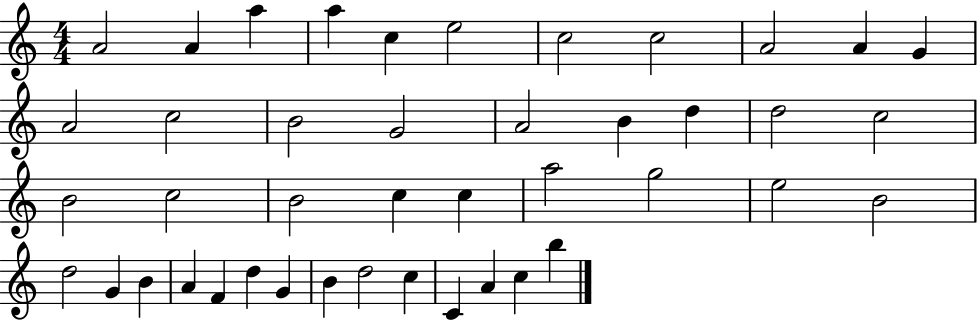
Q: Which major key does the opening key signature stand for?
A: C major